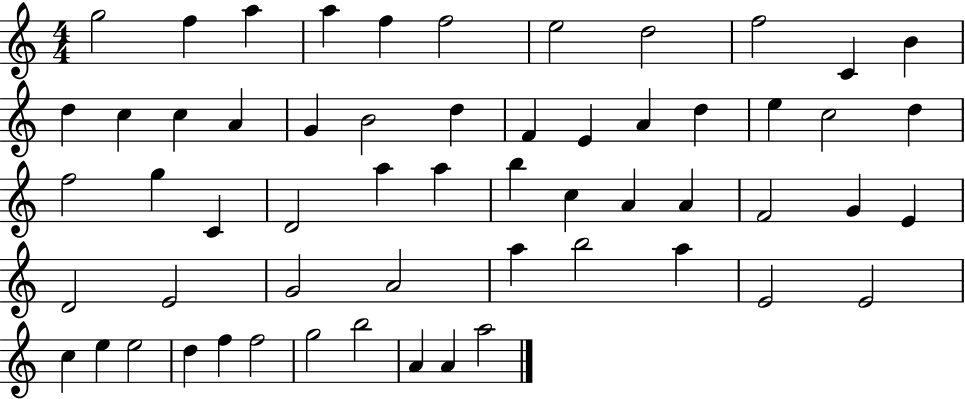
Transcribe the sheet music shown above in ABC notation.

X:1
T:
M:4/4
L:1/8
K:C
g4 f2 a2 | a2 f2 f4 | e4 d4 | f4 C2 B2 |
d2 c2 c2 A2 | G2 B4 d2 | F2 E2 A2 d2 | e2 c4 d2 |
f4 g2 C2 | D4 a2 a2 | b2 c2 A2 A2 | F4 G2 E2 |
D4 E4 | G4 A4 | a2 b4 a2 | E4 E4 |
c2 e2 e4 | d2 f2 f4 | g4 b4 | A2 A2 a4 |]